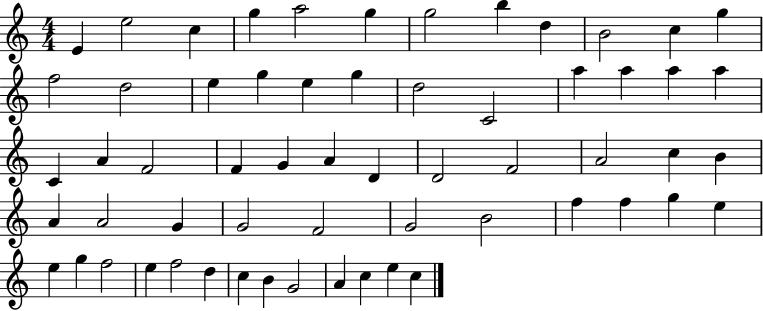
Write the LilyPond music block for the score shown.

{
  \clef treble
  \numericTimeSignature
  \time 4/4
  \key c \major
  e'4 e''2 c''4 | g''4 a''2 g''4 | g''2 b''4 d''4 | b'2 c''4 g''4 | \break f''2 d''2 | e''4 g''4 e''4 g''4 | d''2 c'2 | a''4 a''4 a''4 a''4 | \break c'4 a'4 f'2 | f'4 g'4 a'4 d'4 | d'2 f'2 | a'2 c''4 b'4 | \break a'4 a'2 g'4 | g'2 f'2 | g'2 b'2 | f''4 f''4 g''4 e''4 | \break e''4 g''4 f''2 | e''4 f''2 d''4 | c''4 b'4 g'2 | a'4 c''4 e''4 c''4 | \break \bar "|."
}